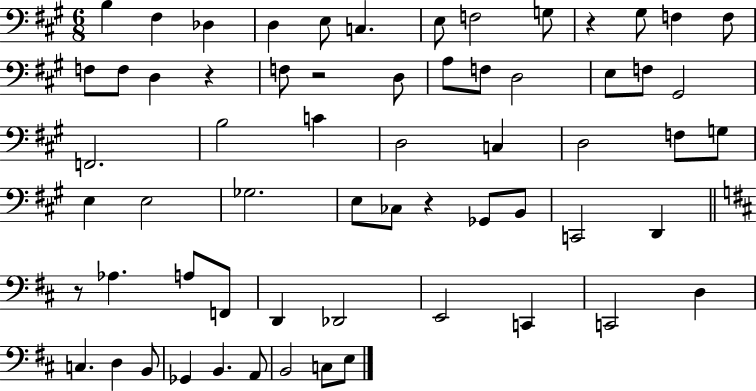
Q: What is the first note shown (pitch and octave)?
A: B3